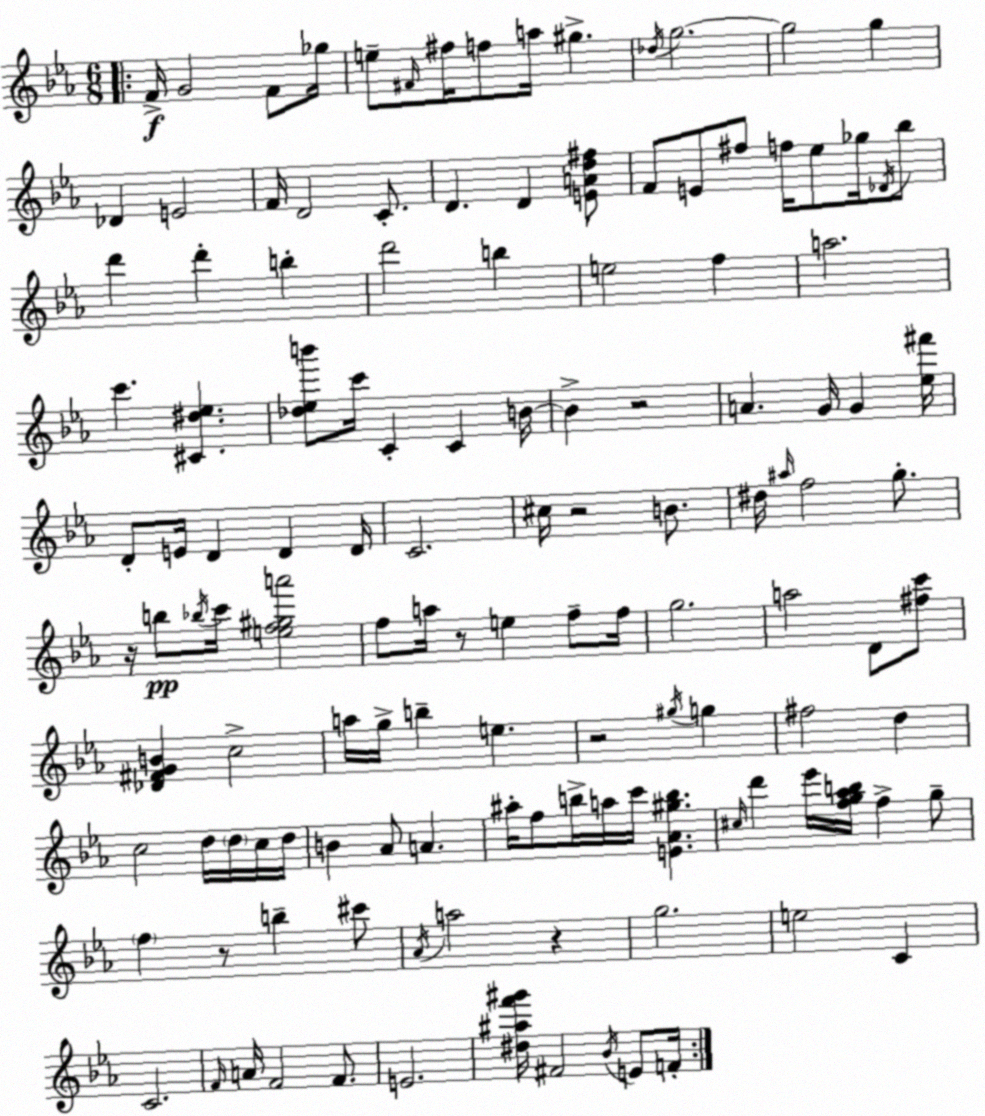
X:1
T:
M:6/8
L:1/8
K:Eb
|: !f!!accent!F/2 G4 F _g/2 | !tenuto!=e {^F/2} ^f/2 =f =a/2 !accent!^g3 | {/_d/2} g6- | g4 g2 |
_D2 =E4 | F/2 D4 .C3/2 | D3 D2 [=E=Ad^f] | F =E ^f =f/2 _e _g/2 {/_D/2} b |
d'2 .d'2 .=b2 | d'4 =b2 | =e4 f2 | =a6 |
c'3 [^C^de]3 | [_de=b'] c'/2 .C2 C2 =B/2- | !accent!=B2 z4 | =A3 G/2 G2 [e^f']/2 |
.D =E/2 D2 D2 D/2 | C6 | ^c/2 z4 =B3/2 | ^d/2 {^a/2} f4 .g3/2 |
z/2 !pp!=b {/_b/2} c'/2 [=ef^g=a']4 | f =a/2 z =e2 !tenuto!f f/2 | g6 | =a4 D [^fc'] |
[_D^FG=B]2 !accent!c4 | =a/2 !accent!g/2 !tenuto!=b2 =e3 | z4 {/^g/2} =g2 | ^f4 d2 |
c4 d/2 d/2 c/2 d/2 | =B2 A =A3 | .^a/2 f !accent!=b/2 =a/2 c'/2 [=E_A^g=b]3 | {^c/2} d'2 e'/2 [fga=b]/2 !accent!f2 !tenuto!g |
f2 z !tenuto!=b2 ^c' | {/A/2} =a4 z2 | g6 | =e4 C2 |
C6 | {F/2} =A/2 F4 F3/2 | =E6 | [^d^af'^g']/2 ^F4 {/B/2} =E .=F/2 :|